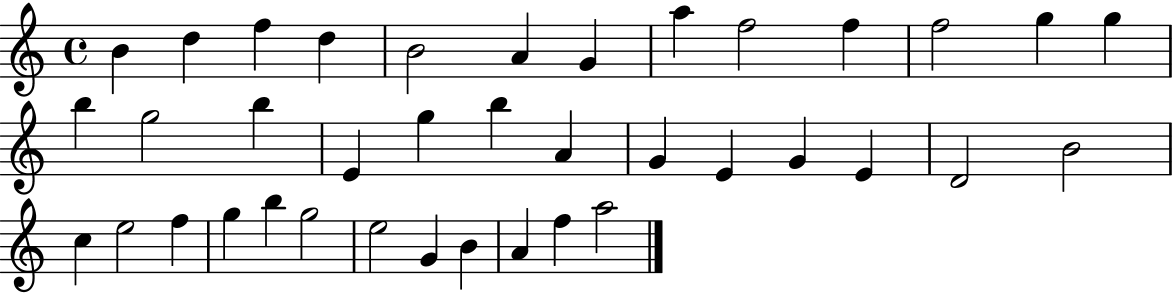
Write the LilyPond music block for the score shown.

{
  \clef treble
  \time 4/4
  \defaultTimeSignature
  \key c \major
  b'4 d''4 f''4 d''4 | b'2 a'4 g'4 | a''4 f''2 f''4 | f''2 g''4 g''4 | \break b''4 g''2 b''4 | e'4 g''4 b''4 a'4 | g'4 e'4 g'4 e'4 | d'2 b'2 | \break c''4 e''2 f''4 | g''4 b''4 g''2 | e''2 g'4 b'4 | a'4 f''4 a''2 | \break \bar "|."
}